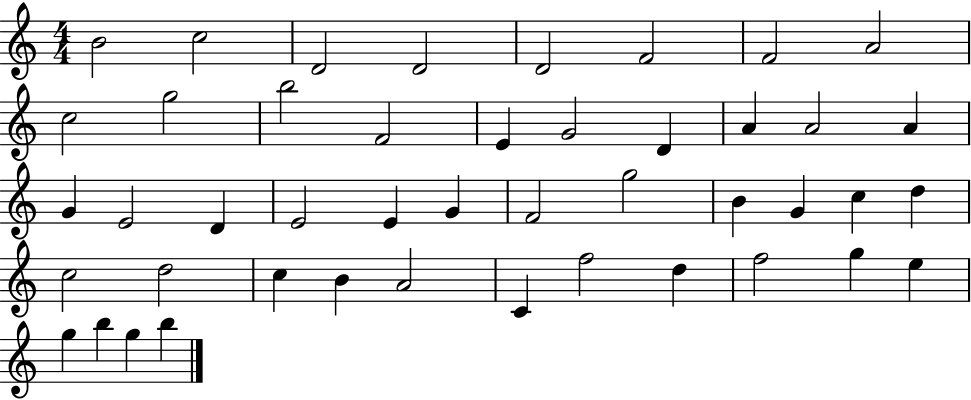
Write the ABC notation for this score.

X:1
T:
M:4/4
L:1/8
K:C
B4 c4 | D4 D4 | D4 F4 | F4 A4 |
c4 g4 | b4 F4 | E2 G4 D2 | A2 A4 A2 |
G2 E4 D2 | E4 E2 G2 | F4 g4 | B2 G2 c2 d2 |
c4 d4 | c2 B2 A4 | C2 f4 d2 | f4 g2 e2 |
g2 b2 g2 b2 |]